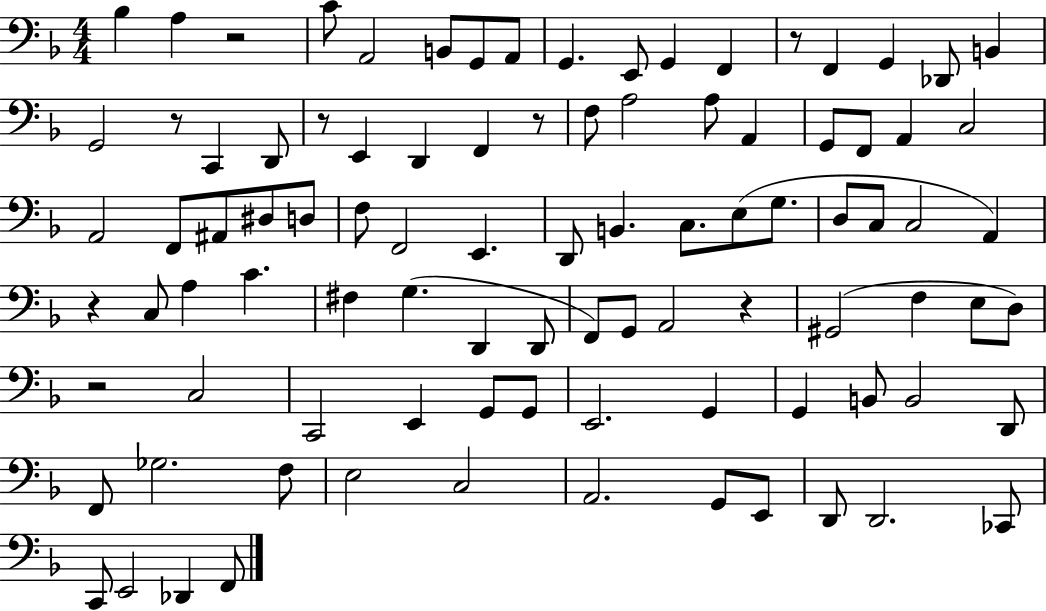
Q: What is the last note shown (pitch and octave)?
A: F2